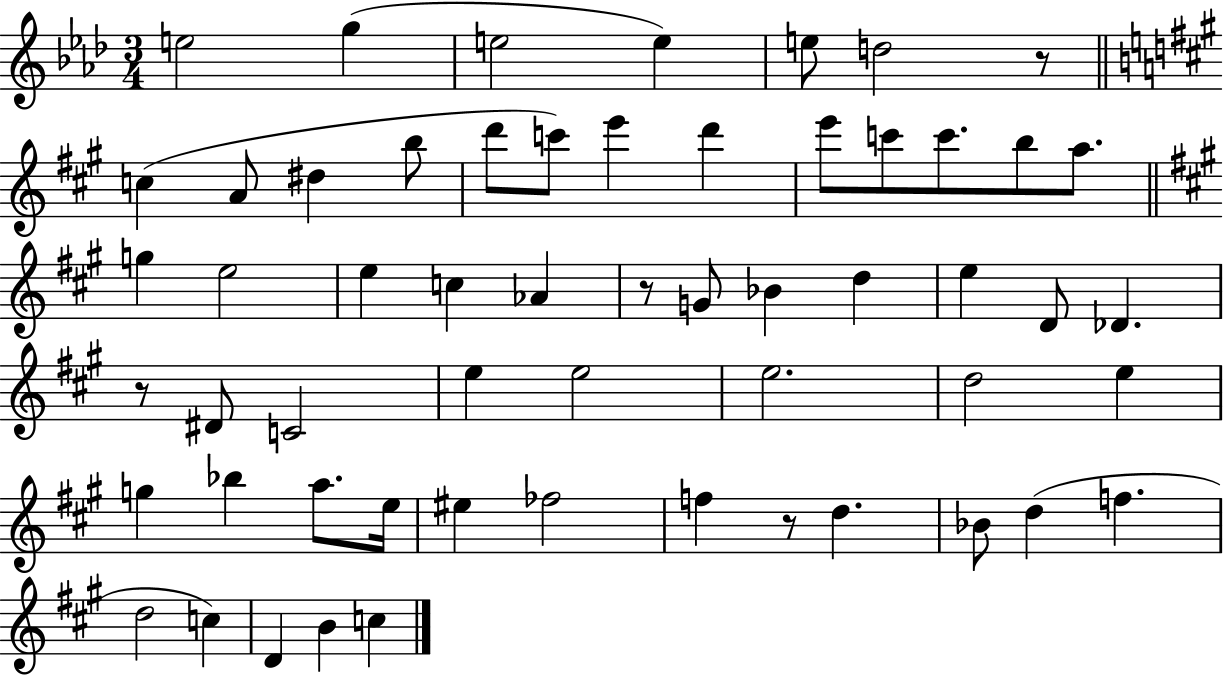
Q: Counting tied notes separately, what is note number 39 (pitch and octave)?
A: Bb5